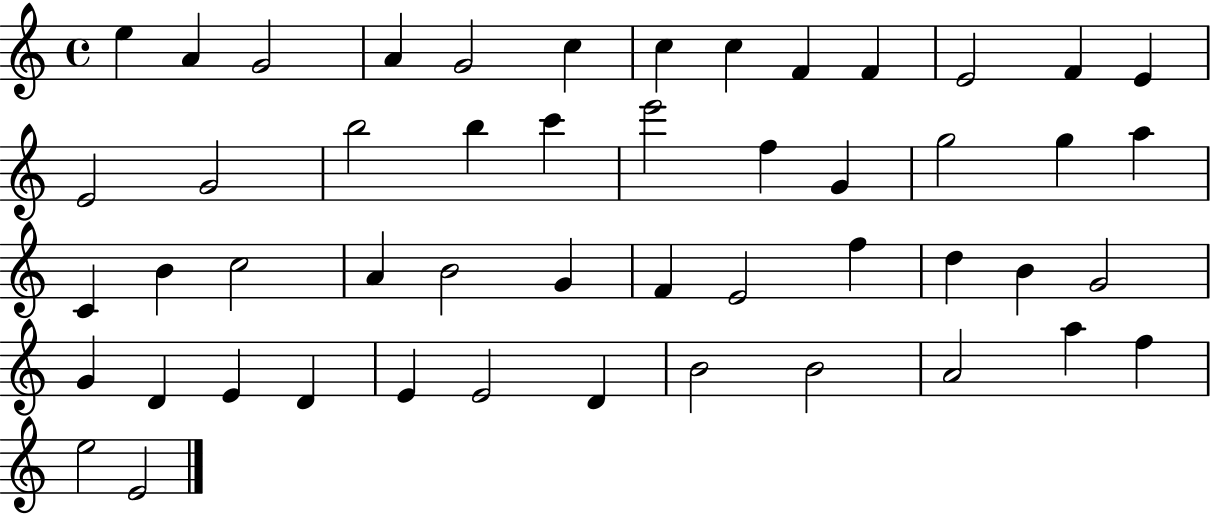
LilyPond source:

{
  \clef treble
  \time 4/4
  \defaultTimeSignature
  \key c \major
  e''4 a'4 g'2 | a'4 g'2 c''4 | c''4 c''4 f'4 f'4 | e'2 f'4 e'4 | \break e'2 g'2 | b''2 b''4 c'''4 | e'''2 f''4 g'4 | g''2 g''4 a''4 | \break c'4 b'4 c''2 | a'4 b'2 g'4 | f'4 e'2 f''4 | d''4 b'4 g'2 | \break g'4 d'4 e'4 d'4 | e'4 e'2 d'4 | b'2 b'2 | a'2 a''4 f''4 | \break e''2 e'2 | \bar "|."
}